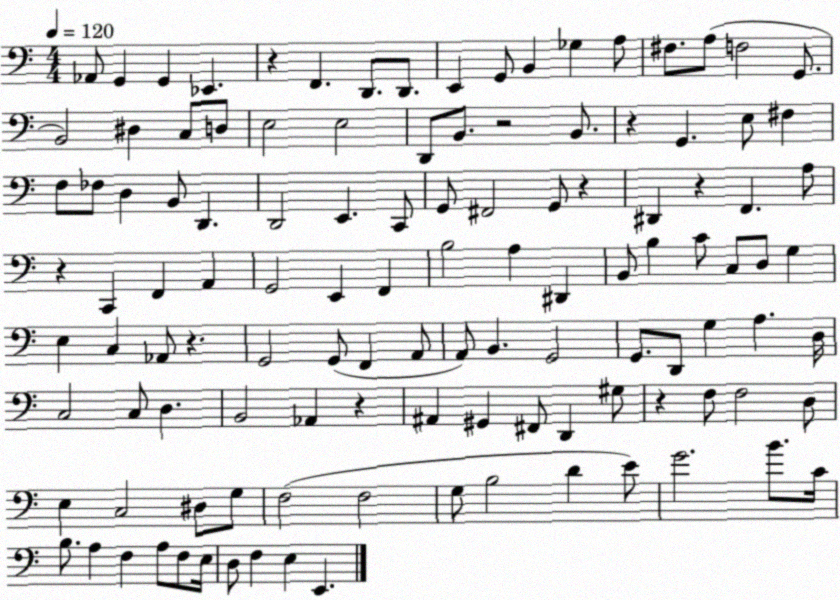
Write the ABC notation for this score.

X:1
T:
M:4/4
L:1/8
Q:1/4=120
K:C clef=bass
_A,, G,,2 G,,2 _E,,3 | z2 F,,3 D,,3/2 D,,3/2 | E,,2 G,, B,,2 _G,2 A, | ^F,3/2 (A, =F,4 G,,3/2 |
B,,4) ^D,2 C, =D, | E,4 E,4 | D,, B,,3/2 z4 B,,3/2 | z2 G,,3 E, ^F,2 |
F, _F, D,2 B,, D,,3 | D,,4 E,,3 C,, | G,, ^F,,4 G,, z2 | ^D,,2 z2 F,,3 A, |
z2 C,,2 F,,2 A,,2 | G,,4 E,,2 F,,2 | B,4 A,2 ^D,,2 | B,, B,2 C C, D, G,2 |
E,2 C,2 _A,, z3 | G,,4 (G,, F,,2 A,, | A,,) B,,3 G,,4 | G,,3/2 D,, G,2 A,3 D,/2 |
C,4 C, D,3 | B,,4 _A,,2 z2 | ^A,,2 ^G,,2 ^F,, D,,2 ^G, | z2 F, F,4 D, |
E,2 C,4 ^D, G, | (F,4 F,4 | G, B,4 D2 E) | G6 B3/2 C/2 |
B,3/2 A,2 F,2 A, F, E,/2 | D, F,2 E,2 E,,3 |]